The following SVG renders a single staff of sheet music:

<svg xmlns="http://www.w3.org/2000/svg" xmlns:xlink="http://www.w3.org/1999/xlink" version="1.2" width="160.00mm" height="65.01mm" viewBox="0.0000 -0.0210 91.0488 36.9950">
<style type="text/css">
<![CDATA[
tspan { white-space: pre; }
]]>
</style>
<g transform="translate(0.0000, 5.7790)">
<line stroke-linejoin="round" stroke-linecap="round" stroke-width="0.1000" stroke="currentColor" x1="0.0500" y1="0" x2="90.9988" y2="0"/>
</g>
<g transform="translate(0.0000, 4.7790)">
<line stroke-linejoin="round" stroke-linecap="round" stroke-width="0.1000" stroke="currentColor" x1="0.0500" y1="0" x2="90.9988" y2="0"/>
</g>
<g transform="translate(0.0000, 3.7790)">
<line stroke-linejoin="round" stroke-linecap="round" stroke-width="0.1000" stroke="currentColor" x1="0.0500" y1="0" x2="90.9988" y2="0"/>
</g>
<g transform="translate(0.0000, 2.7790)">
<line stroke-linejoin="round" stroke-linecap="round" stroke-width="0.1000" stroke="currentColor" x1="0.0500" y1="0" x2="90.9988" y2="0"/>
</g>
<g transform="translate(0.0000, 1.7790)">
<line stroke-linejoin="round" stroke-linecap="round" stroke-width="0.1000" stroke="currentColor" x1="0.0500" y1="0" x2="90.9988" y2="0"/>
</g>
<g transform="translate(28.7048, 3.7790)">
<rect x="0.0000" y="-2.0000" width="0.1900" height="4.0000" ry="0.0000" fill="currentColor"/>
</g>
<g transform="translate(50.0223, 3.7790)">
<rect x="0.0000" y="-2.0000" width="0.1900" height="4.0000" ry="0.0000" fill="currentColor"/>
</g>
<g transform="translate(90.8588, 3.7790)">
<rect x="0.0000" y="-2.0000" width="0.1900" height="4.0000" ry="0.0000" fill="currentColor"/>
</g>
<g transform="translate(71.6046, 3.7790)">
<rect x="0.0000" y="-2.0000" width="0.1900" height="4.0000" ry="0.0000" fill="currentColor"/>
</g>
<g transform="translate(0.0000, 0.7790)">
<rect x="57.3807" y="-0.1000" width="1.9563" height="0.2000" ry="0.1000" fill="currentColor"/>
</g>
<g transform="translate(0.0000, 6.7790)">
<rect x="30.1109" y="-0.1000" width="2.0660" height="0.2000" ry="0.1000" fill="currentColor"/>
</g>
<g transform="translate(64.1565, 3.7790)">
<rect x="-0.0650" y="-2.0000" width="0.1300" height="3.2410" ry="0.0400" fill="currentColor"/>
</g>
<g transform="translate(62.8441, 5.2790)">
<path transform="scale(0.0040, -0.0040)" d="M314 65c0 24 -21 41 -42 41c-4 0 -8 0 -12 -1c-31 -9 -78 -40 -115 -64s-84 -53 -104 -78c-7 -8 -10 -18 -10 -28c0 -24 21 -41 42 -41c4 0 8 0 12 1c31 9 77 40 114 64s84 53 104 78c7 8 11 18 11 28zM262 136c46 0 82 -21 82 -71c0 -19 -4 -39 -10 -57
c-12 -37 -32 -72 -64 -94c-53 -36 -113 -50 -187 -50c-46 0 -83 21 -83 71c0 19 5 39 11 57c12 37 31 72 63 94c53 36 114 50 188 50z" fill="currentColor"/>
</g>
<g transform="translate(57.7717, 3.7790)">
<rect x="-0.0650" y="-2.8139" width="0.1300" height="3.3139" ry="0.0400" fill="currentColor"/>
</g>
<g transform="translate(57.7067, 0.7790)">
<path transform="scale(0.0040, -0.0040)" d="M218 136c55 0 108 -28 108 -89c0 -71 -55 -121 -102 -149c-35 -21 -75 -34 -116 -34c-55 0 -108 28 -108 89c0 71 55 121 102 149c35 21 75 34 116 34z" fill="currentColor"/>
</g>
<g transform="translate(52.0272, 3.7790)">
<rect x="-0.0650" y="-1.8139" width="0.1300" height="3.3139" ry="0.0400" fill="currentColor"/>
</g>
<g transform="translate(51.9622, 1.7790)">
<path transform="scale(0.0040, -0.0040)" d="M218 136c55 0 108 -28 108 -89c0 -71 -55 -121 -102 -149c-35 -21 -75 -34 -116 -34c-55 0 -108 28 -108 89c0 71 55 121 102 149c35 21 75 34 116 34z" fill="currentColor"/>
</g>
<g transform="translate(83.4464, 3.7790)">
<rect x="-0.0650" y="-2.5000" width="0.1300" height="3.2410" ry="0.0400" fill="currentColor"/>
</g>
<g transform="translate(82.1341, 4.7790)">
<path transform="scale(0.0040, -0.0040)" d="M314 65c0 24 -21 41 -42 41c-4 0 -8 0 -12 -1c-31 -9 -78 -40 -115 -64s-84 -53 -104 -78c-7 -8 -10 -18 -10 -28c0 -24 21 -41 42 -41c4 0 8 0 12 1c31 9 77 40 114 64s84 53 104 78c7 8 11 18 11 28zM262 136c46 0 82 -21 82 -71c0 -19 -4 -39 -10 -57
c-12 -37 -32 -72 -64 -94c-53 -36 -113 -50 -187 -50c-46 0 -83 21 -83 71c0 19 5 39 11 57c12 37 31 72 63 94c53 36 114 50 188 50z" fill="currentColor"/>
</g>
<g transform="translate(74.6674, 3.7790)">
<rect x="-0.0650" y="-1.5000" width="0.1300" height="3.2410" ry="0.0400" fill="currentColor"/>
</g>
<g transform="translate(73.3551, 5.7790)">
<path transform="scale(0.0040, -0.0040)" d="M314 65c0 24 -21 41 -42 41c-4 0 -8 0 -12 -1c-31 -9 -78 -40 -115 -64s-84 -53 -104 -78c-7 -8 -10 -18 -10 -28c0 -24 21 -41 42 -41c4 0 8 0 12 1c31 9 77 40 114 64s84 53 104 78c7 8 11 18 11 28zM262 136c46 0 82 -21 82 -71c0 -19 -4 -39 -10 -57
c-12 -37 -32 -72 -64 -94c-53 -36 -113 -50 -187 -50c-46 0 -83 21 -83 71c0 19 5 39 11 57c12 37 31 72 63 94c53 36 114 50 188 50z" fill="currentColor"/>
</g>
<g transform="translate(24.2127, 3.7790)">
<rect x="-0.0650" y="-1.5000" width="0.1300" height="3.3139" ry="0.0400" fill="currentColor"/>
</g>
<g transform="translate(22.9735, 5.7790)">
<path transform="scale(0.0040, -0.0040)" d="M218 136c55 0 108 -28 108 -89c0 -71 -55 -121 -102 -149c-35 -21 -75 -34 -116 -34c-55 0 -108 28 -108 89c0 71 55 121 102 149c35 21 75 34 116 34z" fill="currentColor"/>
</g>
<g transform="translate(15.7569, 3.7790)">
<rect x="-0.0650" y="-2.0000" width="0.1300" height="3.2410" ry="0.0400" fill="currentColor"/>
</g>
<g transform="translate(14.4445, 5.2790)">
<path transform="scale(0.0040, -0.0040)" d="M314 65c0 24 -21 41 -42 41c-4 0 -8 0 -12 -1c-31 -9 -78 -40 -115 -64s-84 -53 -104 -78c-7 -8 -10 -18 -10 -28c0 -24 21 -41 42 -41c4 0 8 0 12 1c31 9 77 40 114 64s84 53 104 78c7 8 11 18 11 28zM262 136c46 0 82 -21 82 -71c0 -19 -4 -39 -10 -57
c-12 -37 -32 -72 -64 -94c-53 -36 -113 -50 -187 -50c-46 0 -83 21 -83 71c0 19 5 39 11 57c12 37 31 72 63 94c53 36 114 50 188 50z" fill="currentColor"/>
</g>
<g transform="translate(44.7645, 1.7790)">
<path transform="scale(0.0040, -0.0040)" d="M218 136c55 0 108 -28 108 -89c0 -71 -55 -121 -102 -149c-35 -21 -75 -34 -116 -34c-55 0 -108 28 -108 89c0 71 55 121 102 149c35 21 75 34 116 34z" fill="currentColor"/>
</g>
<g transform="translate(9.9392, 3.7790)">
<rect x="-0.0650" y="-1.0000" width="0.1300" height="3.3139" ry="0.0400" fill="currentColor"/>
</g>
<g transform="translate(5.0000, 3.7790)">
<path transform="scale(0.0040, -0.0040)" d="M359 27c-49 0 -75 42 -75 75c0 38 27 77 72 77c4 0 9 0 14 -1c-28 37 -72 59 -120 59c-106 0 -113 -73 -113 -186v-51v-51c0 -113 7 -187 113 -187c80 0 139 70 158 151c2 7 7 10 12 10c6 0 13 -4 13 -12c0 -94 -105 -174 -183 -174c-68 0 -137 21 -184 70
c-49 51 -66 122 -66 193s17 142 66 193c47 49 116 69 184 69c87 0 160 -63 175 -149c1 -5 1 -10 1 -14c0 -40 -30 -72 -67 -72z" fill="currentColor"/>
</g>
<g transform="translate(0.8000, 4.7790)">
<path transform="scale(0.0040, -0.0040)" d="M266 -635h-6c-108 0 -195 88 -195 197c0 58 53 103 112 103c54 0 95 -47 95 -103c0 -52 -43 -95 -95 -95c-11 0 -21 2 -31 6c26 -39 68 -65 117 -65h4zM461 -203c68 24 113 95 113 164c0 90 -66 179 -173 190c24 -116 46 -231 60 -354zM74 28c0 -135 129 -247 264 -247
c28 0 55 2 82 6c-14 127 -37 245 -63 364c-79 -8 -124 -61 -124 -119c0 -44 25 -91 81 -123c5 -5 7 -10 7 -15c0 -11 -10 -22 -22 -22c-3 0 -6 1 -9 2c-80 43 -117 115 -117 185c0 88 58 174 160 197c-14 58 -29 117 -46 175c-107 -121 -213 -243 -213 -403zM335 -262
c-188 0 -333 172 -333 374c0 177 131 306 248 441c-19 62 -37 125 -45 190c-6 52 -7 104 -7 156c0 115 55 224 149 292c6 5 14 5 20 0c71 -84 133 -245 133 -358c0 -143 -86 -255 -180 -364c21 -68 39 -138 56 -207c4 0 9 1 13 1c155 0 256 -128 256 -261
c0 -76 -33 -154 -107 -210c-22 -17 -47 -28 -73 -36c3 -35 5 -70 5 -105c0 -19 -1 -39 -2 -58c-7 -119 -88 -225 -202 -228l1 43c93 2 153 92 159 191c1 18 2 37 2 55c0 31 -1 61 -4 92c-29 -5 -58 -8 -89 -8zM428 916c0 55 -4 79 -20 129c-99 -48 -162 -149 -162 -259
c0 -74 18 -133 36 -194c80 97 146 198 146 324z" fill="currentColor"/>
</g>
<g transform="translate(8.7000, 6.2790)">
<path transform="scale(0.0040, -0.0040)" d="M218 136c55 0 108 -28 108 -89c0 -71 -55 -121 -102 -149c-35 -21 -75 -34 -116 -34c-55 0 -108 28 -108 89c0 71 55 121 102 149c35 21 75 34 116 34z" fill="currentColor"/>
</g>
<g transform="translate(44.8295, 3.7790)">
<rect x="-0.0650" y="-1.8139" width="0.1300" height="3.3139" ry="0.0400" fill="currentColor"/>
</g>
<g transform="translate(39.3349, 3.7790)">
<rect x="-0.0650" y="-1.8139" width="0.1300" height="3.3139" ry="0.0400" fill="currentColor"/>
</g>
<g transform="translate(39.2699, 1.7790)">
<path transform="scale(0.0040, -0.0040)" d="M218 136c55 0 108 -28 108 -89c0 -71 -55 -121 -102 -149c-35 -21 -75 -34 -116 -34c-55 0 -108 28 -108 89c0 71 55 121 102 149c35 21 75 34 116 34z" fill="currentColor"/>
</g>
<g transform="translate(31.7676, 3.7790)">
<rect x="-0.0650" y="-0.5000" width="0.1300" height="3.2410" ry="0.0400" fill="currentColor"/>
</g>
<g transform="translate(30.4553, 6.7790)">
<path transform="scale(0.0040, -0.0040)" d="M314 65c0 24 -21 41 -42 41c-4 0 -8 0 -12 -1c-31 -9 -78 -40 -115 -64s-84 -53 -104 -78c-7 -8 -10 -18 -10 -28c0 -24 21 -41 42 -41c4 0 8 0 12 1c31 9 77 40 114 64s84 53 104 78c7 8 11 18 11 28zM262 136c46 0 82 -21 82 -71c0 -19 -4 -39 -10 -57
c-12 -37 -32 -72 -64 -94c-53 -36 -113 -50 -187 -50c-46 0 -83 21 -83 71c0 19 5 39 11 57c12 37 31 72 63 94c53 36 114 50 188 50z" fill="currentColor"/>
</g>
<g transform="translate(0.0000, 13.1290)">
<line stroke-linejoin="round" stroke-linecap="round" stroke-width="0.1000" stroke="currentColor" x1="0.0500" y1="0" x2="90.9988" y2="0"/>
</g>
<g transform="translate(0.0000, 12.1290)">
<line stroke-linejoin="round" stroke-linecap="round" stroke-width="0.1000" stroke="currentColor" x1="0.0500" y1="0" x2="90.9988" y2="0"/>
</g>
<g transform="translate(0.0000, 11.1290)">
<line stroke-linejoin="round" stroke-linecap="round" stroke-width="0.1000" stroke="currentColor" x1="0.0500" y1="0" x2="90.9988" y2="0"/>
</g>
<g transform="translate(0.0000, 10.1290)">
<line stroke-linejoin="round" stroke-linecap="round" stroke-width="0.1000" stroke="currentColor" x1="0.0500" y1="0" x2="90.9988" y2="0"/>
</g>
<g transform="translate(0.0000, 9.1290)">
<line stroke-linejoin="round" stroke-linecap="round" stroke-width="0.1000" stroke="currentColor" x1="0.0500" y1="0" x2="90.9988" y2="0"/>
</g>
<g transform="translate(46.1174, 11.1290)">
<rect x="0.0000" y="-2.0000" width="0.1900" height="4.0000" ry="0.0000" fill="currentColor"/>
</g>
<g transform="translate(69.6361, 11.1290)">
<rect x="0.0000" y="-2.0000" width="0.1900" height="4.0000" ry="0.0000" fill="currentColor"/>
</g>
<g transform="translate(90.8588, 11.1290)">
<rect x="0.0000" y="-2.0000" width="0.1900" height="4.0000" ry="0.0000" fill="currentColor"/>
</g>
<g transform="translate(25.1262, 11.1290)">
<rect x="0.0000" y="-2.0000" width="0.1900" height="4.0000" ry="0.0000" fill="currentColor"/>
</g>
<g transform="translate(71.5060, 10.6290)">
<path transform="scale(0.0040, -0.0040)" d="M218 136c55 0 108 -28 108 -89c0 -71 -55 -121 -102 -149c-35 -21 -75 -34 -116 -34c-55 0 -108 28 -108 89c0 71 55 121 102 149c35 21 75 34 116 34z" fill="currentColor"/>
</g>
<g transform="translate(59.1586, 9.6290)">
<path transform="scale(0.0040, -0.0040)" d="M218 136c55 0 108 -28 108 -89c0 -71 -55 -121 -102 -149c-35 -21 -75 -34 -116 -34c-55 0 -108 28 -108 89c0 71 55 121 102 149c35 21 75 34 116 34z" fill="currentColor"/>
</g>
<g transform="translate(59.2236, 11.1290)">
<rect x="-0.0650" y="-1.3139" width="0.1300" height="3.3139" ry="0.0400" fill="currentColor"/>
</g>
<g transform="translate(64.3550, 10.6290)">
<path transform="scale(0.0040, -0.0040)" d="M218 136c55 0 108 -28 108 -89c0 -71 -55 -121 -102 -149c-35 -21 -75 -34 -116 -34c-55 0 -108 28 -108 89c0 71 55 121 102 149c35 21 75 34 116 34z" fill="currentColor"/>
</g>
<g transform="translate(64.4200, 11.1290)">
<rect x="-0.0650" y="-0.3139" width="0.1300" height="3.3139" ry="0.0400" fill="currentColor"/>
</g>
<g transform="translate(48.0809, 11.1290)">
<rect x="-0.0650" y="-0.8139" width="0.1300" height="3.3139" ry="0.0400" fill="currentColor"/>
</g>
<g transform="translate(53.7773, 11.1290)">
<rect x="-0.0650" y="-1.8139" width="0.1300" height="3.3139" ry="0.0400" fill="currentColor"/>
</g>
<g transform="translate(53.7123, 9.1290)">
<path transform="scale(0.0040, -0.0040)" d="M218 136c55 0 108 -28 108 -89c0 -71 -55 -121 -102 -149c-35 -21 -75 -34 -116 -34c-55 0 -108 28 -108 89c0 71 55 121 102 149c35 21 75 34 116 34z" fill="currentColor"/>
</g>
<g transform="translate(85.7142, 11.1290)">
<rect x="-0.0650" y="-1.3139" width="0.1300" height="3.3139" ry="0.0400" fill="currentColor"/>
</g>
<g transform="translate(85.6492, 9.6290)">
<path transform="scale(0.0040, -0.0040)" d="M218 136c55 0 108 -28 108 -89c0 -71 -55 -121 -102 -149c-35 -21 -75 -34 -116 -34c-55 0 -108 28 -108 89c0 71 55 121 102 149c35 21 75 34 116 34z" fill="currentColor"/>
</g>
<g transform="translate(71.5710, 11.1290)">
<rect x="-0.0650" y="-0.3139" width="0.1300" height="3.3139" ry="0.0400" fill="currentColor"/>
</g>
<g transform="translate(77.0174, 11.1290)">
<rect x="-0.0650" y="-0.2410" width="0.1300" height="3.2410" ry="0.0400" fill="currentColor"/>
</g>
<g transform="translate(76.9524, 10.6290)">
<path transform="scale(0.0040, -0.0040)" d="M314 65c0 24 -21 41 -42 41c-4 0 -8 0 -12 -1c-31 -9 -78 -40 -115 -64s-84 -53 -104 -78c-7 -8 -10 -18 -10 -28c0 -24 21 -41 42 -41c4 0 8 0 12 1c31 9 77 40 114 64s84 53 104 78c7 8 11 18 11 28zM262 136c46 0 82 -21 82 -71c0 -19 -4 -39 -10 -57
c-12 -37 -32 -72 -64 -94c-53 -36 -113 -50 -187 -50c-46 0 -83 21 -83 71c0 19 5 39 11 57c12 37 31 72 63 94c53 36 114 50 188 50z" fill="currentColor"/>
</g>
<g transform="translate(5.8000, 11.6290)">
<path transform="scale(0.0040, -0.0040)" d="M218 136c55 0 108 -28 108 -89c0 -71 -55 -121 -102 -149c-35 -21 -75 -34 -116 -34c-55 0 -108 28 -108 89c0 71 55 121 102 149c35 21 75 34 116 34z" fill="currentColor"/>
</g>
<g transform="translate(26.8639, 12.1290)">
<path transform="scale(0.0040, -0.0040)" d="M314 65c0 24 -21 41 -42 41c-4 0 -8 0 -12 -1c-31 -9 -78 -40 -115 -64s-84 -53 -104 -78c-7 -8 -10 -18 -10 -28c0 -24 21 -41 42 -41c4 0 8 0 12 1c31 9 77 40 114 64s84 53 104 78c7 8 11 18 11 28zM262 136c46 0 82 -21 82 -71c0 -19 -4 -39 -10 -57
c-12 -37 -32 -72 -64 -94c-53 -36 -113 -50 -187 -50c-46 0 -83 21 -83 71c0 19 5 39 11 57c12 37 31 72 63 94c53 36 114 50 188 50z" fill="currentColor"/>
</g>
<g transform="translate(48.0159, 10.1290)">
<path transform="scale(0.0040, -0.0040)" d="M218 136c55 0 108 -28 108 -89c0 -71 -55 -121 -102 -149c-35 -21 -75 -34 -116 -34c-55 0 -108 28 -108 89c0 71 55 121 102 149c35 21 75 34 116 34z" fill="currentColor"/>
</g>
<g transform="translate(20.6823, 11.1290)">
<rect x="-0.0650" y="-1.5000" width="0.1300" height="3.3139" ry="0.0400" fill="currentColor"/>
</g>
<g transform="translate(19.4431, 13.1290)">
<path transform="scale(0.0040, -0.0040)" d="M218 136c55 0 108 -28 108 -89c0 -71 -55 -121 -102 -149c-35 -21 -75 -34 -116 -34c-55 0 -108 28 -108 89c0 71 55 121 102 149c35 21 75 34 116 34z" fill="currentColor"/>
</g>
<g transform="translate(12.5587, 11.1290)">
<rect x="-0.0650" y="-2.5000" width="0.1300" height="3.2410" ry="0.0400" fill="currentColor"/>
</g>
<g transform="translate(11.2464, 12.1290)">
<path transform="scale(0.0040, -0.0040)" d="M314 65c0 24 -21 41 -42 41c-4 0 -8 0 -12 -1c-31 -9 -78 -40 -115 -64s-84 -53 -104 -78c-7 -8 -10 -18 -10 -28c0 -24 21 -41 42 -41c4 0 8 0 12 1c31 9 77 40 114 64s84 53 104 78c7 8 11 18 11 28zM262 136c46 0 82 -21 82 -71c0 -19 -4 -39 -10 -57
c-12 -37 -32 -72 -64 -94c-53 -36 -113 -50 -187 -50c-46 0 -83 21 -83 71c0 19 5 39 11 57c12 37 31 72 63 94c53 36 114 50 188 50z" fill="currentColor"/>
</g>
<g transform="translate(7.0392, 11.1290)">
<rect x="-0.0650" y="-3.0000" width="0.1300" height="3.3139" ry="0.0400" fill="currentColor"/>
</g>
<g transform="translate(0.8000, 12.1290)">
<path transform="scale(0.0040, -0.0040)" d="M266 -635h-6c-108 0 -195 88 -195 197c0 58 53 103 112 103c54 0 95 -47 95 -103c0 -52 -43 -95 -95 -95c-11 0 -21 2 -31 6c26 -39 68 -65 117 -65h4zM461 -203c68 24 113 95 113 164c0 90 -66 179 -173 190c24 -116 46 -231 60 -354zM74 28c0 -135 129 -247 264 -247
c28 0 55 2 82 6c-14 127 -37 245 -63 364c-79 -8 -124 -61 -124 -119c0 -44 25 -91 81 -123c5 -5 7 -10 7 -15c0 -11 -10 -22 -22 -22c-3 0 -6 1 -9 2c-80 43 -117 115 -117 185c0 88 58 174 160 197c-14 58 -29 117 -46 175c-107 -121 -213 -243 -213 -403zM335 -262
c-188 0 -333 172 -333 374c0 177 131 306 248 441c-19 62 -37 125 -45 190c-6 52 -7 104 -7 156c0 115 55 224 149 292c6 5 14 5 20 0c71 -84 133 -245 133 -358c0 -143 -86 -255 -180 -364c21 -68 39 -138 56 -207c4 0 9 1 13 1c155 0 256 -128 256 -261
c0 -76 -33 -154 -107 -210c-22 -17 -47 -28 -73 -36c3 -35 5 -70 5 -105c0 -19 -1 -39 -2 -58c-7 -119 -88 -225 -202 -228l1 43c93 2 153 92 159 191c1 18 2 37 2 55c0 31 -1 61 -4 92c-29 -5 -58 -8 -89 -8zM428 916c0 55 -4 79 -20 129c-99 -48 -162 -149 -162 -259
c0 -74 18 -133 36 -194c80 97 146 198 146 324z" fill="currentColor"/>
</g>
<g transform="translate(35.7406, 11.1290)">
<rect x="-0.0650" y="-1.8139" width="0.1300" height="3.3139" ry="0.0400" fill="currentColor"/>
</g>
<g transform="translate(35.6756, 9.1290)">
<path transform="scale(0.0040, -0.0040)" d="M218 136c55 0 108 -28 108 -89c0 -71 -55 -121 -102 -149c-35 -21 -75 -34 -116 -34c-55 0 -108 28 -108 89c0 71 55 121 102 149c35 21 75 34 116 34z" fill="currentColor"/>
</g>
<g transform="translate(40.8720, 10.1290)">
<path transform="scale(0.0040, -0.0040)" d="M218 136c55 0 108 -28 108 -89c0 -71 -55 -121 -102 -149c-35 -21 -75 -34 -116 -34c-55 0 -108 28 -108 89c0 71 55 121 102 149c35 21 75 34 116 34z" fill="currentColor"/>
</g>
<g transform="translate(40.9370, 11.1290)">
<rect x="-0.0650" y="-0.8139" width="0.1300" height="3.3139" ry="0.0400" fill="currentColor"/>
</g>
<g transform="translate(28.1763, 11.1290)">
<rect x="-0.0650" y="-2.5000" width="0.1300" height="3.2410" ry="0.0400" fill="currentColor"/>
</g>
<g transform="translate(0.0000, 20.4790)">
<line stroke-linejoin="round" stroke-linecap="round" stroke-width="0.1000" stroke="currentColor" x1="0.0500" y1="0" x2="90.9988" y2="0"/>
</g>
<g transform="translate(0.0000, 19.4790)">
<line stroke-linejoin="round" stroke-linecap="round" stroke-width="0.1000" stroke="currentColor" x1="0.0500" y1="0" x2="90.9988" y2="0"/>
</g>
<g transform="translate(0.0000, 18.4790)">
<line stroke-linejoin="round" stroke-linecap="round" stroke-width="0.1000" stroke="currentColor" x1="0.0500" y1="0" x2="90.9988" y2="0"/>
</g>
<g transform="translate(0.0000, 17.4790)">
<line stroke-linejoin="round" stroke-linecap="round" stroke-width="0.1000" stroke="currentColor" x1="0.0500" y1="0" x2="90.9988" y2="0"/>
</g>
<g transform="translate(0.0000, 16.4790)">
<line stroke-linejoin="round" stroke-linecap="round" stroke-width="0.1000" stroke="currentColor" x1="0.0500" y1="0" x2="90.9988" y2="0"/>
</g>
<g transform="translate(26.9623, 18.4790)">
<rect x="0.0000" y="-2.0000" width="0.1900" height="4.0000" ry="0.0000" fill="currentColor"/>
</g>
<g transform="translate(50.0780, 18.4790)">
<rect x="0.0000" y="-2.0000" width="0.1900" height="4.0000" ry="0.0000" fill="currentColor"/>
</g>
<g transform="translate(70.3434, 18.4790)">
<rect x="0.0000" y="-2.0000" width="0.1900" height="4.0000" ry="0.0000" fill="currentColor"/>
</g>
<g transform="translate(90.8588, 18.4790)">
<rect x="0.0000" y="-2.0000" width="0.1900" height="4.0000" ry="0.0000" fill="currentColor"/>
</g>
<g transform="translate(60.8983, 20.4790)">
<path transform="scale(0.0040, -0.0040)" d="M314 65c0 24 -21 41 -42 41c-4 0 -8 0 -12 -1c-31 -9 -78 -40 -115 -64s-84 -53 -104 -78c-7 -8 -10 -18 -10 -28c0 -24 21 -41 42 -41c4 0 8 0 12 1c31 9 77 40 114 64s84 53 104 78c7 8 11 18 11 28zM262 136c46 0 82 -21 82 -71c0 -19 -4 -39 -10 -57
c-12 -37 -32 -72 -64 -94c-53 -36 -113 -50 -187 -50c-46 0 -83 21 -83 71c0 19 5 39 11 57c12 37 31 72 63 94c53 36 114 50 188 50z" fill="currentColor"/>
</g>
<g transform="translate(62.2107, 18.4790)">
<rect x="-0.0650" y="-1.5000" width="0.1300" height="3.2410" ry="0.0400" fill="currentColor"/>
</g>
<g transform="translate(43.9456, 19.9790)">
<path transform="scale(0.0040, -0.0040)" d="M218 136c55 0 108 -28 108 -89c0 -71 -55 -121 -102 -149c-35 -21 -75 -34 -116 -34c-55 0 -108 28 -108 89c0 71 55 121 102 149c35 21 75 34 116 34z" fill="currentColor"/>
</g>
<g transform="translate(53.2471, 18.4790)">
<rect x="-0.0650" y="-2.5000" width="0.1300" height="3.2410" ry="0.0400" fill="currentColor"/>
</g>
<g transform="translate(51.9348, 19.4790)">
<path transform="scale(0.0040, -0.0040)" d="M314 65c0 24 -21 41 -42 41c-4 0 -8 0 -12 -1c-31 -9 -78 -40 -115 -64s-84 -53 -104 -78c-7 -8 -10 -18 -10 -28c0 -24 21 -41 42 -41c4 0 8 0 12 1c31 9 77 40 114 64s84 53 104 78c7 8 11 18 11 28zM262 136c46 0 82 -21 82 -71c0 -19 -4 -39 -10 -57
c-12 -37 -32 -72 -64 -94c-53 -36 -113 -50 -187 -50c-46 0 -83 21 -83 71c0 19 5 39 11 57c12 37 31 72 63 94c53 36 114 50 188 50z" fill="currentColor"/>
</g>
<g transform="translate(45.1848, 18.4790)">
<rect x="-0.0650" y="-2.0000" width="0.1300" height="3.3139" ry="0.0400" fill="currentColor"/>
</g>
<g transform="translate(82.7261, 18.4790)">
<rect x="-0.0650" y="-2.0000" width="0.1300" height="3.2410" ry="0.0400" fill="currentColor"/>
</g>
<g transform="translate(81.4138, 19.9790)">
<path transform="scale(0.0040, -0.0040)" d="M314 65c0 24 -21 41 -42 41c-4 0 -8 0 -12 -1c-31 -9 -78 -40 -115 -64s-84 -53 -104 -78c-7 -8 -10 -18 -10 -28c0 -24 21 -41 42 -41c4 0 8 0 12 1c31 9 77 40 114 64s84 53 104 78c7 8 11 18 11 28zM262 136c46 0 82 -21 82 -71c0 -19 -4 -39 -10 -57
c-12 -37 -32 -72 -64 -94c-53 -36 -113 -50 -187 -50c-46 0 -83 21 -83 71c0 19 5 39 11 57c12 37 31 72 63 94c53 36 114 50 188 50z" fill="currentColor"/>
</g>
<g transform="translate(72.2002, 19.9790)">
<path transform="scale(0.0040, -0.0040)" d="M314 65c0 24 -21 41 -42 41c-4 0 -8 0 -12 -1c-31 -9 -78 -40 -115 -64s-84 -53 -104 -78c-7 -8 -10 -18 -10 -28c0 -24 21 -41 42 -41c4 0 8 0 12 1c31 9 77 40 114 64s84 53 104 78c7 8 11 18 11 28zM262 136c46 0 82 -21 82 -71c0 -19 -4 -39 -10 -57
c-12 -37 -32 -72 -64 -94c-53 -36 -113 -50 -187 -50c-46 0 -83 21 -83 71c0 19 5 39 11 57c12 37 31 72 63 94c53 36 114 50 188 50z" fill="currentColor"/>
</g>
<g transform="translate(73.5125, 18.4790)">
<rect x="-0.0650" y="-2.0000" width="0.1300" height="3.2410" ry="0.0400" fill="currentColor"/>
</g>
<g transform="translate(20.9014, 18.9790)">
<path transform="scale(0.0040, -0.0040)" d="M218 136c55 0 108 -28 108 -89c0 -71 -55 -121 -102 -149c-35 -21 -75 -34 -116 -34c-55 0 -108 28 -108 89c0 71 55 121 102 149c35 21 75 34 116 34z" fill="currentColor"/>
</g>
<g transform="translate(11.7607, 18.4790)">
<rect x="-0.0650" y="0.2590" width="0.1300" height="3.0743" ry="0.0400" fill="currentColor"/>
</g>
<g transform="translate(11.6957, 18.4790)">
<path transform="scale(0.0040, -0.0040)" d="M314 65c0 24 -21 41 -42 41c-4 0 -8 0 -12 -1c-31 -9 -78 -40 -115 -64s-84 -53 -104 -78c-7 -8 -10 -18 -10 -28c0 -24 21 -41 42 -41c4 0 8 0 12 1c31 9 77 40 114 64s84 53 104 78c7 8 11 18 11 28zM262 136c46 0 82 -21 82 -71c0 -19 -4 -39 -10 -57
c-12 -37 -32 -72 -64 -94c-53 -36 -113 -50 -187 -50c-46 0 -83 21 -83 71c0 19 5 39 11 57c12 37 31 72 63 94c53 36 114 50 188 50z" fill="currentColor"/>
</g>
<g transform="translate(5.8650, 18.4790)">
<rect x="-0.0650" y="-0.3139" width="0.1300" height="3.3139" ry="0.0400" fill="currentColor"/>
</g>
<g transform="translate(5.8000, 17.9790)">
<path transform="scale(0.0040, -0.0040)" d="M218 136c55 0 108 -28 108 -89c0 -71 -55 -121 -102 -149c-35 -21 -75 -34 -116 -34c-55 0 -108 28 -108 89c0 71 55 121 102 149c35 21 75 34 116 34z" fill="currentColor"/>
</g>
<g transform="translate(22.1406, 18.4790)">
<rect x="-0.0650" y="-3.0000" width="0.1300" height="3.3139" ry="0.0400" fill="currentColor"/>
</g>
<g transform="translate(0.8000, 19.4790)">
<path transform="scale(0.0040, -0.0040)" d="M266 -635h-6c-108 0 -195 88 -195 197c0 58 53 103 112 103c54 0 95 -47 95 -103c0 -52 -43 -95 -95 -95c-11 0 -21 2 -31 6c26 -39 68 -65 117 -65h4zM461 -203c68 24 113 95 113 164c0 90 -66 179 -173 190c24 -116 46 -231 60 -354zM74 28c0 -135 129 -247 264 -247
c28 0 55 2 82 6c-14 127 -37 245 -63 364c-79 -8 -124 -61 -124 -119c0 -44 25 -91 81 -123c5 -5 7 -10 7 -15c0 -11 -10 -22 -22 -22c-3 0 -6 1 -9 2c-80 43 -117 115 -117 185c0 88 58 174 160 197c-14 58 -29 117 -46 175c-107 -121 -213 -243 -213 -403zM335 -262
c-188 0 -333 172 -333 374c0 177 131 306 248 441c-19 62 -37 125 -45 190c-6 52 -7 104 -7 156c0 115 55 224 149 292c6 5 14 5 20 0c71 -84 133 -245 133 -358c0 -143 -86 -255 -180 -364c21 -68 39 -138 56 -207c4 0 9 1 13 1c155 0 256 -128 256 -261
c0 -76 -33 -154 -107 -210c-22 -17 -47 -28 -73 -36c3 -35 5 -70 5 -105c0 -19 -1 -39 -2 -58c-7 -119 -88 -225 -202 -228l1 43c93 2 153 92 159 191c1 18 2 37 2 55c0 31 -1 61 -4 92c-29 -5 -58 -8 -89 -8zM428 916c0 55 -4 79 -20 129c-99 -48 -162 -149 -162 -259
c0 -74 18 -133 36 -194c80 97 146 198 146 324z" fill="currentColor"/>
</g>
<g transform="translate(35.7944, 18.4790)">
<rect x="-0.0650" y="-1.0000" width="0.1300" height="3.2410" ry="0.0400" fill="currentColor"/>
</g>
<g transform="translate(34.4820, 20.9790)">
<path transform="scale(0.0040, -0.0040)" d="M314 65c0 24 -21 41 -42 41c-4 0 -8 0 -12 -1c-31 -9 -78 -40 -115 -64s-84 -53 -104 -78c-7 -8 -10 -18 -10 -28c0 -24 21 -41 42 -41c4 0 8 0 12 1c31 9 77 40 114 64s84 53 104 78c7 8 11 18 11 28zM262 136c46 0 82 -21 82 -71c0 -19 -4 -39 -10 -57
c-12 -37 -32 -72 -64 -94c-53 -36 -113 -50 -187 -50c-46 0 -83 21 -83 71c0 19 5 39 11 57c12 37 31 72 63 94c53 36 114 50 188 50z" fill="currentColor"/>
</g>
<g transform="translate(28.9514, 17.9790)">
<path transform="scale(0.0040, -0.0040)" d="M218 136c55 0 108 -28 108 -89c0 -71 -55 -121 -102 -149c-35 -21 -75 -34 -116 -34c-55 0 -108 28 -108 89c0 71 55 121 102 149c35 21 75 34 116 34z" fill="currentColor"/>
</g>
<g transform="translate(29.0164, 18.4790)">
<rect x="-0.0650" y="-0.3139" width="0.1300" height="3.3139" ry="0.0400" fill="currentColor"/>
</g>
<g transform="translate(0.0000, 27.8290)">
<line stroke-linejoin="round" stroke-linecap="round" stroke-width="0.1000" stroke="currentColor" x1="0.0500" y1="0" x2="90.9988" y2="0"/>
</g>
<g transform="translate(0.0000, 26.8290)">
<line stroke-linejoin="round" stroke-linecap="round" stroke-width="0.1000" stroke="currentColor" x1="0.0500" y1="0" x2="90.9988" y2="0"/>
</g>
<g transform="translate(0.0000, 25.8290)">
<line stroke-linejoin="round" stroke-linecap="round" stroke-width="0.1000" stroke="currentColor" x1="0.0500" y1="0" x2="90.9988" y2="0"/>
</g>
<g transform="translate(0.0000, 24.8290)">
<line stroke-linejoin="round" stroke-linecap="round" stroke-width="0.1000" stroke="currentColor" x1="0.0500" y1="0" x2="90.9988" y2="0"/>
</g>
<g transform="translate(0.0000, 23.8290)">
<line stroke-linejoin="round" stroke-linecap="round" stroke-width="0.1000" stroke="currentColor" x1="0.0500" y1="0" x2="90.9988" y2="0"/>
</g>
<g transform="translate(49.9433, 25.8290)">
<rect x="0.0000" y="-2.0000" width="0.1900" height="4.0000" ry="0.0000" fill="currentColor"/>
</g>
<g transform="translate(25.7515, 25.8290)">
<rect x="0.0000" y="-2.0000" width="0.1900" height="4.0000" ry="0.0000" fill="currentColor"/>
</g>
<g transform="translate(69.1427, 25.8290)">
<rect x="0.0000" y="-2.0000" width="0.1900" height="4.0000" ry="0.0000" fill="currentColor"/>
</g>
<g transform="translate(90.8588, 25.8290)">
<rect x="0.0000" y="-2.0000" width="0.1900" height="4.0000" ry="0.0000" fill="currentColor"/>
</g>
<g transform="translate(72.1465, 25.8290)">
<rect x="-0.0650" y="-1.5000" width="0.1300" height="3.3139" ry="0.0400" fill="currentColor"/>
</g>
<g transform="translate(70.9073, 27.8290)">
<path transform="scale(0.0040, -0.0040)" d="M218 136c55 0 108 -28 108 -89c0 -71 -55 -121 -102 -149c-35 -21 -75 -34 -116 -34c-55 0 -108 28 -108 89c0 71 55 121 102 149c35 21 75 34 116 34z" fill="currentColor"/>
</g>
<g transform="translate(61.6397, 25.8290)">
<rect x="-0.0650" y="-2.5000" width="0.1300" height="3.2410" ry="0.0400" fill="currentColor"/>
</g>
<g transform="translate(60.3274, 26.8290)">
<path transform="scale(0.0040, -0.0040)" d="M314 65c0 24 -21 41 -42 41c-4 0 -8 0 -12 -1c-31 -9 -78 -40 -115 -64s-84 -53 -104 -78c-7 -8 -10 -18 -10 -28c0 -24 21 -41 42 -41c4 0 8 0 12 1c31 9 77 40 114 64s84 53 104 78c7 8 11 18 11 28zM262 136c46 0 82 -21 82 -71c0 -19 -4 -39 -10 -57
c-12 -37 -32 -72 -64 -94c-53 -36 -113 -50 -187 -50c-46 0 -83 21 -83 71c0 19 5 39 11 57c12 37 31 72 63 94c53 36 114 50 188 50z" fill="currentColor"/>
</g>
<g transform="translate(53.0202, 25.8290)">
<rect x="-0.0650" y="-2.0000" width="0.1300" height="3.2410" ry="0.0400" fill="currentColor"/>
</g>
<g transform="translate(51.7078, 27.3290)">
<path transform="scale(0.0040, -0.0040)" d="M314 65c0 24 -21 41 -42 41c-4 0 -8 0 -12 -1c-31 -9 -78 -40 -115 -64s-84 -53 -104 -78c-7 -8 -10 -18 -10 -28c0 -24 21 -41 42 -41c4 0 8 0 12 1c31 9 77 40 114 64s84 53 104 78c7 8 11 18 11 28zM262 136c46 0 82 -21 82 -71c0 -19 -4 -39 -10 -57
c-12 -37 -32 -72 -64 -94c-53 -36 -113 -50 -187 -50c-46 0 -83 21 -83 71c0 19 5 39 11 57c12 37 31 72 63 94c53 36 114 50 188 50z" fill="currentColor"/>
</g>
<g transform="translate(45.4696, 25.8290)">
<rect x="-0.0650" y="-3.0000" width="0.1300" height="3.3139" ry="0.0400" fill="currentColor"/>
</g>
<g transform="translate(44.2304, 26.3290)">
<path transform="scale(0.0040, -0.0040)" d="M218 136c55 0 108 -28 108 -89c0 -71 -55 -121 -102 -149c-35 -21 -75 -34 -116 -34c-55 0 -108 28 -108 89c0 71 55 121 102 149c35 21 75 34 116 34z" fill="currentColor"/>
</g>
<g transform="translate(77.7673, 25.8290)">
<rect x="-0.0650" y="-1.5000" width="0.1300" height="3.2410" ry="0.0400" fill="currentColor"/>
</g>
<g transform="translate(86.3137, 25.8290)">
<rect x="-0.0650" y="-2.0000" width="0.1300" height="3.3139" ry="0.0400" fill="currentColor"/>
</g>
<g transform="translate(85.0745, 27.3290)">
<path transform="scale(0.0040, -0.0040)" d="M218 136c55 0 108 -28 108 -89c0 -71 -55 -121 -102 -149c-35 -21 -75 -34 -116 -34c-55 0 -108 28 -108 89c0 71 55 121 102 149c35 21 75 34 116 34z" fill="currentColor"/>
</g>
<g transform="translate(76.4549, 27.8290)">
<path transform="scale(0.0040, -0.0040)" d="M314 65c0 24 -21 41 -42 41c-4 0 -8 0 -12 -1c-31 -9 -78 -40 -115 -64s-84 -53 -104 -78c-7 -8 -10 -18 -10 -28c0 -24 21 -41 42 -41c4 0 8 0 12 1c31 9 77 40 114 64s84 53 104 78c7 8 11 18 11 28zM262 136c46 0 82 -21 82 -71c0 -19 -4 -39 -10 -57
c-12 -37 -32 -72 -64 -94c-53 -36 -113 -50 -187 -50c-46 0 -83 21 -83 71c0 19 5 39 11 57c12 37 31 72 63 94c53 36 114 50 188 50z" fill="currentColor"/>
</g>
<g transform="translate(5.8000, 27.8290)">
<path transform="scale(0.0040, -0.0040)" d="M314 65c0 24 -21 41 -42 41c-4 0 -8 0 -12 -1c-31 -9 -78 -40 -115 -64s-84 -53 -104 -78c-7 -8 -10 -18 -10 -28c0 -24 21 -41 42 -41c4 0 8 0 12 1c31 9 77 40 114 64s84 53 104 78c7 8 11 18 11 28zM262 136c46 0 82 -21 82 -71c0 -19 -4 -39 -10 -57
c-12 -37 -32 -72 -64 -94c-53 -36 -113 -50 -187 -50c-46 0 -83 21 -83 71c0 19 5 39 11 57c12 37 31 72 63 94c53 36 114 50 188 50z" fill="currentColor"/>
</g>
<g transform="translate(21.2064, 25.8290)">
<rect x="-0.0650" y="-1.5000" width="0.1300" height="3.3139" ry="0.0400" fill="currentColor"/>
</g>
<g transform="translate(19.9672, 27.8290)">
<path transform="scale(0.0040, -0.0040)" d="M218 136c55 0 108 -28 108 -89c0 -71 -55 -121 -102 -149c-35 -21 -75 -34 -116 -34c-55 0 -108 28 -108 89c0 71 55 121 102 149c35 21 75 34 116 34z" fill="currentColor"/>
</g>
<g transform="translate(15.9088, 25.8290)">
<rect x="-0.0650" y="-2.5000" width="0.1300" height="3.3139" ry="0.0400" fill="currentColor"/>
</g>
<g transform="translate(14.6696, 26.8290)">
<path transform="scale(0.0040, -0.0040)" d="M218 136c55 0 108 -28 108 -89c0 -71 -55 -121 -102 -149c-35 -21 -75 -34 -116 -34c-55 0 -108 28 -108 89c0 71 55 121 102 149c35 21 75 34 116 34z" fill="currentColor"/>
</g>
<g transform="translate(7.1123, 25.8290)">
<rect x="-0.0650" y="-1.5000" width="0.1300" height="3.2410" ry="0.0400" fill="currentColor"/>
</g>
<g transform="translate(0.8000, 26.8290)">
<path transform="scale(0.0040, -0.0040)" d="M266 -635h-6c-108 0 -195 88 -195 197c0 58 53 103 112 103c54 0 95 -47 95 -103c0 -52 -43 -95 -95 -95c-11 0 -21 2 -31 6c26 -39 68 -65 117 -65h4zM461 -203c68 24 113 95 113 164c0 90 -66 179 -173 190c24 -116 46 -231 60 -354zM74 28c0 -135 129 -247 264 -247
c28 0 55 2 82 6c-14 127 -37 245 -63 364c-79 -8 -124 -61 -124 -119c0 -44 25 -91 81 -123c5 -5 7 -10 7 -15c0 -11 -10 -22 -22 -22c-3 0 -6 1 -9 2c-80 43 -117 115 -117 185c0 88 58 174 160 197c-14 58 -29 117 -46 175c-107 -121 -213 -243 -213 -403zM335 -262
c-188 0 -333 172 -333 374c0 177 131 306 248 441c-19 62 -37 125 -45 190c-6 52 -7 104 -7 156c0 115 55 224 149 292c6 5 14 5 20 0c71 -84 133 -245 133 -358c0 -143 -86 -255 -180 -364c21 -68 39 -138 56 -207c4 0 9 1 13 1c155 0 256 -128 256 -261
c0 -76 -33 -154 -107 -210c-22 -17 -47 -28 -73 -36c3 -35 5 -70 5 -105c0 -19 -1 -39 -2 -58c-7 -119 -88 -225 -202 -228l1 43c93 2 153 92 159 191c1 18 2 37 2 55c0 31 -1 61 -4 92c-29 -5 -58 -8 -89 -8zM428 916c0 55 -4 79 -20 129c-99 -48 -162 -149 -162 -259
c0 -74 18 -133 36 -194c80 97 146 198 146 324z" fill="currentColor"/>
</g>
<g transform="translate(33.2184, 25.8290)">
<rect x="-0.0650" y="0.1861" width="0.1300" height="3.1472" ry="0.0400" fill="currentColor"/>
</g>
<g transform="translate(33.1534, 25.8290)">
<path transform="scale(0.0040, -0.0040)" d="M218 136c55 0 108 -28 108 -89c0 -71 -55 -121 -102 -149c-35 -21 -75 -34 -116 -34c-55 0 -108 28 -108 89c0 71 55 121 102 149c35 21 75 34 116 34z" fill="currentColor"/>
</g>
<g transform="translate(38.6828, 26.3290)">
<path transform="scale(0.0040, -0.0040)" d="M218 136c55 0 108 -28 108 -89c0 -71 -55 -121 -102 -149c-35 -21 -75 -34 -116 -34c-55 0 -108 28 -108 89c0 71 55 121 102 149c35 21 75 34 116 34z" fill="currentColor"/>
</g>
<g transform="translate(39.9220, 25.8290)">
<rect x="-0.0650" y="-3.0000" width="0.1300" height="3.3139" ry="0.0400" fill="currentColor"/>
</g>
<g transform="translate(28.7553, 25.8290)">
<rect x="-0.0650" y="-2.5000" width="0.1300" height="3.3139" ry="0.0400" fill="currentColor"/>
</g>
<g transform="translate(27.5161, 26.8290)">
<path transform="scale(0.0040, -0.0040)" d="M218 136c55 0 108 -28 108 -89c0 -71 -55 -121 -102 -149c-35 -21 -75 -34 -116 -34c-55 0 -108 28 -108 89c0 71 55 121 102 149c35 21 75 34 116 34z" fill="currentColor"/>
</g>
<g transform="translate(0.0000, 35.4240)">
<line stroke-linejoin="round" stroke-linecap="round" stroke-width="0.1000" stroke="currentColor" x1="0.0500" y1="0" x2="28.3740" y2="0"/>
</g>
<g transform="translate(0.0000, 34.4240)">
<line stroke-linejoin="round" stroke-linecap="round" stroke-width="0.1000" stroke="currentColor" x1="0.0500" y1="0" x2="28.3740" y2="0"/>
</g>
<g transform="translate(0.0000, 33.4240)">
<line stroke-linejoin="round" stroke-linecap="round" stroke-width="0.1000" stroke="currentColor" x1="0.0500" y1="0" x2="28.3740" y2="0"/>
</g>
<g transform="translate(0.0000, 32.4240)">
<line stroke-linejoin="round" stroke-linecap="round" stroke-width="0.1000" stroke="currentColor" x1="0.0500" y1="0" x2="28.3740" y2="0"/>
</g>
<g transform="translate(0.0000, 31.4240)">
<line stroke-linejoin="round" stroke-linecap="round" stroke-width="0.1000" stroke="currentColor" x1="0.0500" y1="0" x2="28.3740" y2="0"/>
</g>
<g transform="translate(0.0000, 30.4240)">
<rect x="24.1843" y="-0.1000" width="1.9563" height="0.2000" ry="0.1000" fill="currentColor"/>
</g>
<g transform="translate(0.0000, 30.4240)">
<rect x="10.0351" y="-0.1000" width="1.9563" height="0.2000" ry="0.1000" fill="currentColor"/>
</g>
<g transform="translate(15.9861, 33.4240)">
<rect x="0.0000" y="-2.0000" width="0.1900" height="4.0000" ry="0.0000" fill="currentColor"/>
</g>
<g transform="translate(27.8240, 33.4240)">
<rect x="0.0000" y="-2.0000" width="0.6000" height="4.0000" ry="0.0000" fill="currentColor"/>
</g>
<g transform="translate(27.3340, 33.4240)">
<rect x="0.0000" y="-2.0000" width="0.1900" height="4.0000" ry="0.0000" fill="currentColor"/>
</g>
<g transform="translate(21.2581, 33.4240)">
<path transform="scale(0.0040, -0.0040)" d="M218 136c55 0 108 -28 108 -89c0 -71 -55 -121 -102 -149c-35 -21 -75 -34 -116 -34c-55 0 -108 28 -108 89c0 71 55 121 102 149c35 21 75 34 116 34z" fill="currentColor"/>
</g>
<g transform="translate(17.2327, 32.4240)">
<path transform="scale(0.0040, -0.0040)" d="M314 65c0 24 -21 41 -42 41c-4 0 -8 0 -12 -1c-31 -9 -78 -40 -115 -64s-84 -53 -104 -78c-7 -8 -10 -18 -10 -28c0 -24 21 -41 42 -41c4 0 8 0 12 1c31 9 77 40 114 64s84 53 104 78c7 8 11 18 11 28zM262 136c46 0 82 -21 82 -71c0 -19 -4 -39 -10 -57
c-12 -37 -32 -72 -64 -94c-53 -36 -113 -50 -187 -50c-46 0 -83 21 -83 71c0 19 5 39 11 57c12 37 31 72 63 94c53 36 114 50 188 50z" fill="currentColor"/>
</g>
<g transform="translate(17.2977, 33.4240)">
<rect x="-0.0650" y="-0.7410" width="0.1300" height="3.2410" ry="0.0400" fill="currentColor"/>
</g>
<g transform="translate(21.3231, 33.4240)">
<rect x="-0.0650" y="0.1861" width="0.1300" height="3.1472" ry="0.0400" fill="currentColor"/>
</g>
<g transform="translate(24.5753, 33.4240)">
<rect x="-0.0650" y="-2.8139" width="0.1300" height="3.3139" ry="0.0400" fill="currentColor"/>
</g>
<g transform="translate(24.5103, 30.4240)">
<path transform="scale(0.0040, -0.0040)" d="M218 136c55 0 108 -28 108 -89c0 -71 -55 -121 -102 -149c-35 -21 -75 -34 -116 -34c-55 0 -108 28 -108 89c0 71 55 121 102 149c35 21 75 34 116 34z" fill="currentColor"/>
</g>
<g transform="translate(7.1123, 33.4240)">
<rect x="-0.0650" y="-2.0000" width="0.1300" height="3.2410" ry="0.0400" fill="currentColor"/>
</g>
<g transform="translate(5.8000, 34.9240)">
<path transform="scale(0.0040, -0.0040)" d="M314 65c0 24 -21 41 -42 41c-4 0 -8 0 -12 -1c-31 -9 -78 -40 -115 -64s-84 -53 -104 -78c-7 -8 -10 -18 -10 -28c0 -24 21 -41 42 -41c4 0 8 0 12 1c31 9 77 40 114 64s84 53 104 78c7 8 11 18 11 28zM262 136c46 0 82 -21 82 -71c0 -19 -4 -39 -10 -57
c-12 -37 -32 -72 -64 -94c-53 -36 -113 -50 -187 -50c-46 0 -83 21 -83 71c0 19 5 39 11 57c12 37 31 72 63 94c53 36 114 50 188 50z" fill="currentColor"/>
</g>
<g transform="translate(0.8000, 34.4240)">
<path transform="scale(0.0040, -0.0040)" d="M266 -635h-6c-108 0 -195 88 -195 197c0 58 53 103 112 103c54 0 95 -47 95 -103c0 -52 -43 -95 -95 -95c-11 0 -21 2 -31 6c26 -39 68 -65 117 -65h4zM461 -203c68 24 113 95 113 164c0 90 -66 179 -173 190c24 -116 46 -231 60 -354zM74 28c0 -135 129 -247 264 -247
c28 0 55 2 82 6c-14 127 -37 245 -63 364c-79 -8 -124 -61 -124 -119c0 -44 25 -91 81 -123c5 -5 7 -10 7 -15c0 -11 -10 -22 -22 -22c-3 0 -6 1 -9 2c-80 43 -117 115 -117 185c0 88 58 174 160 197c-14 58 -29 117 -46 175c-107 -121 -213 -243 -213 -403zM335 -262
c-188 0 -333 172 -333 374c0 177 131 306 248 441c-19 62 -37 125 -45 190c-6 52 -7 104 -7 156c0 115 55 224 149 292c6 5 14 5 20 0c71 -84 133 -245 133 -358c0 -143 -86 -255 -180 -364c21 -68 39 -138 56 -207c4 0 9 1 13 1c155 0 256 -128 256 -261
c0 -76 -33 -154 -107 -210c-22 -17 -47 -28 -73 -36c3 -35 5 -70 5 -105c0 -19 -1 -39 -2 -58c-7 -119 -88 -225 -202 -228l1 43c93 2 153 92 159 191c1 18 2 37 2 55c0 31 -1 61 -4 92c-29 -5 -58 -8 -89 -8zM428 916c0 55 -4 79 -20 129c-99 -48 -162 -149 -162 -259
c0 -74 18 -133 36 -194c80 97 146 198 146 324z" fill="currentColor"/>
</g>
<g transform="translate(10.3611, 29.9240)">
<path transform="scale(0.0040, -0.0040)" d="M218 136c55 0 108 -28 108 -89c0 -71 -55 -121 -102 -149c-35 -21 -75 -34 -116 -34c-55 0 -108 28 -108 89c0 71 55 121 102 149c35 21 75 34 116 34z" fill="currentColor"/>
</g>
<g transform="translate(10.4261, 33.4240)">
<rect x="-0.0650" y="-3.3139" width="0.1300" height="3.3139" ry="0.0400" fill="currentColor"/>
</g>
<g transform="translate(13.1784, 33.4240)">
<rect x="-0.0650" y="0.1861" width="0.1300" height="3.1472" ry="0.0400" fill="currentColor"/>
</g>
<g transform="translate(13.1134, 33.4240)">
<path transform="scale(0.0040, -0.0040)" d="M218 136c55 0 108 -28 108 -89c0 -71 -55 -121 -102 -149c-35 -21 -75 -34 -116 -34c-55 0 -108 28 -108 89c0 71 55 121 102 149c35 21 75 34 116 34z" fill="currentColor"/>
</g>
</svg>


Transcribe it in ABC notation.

X:1
T:
M:C
L:1/8
K:C
D2 F4 E2 | C4 f2 f2 | f2 a2 F4 | E4 G4 |
A2 G4 E2 | G4 f2 d2 | d2 f2 e2 c2 | c2 c4 e2 |
c2 B4 A2 | c2 D4 F2 | G4 E4 | F4 F4 |
E4 G2 E2 | G2 B2 A2 A2 | F4 G4 | E2 E4 F2 |
F4 b2 B2 | d4 B2 a2 |]